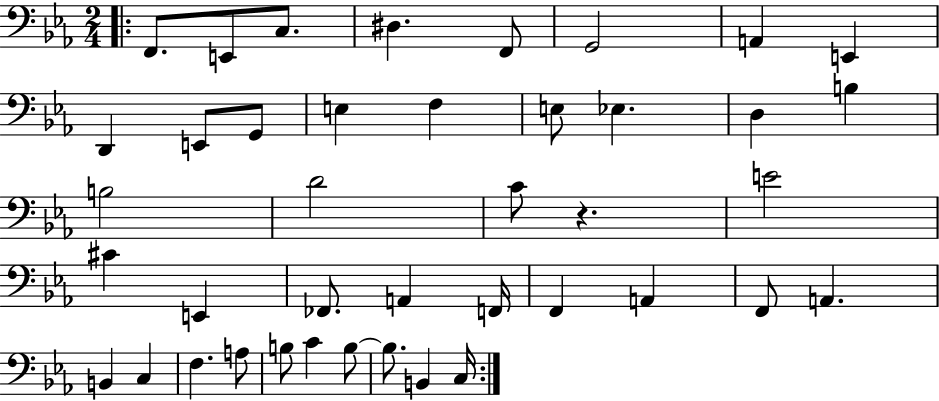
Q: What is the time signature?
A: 2/4